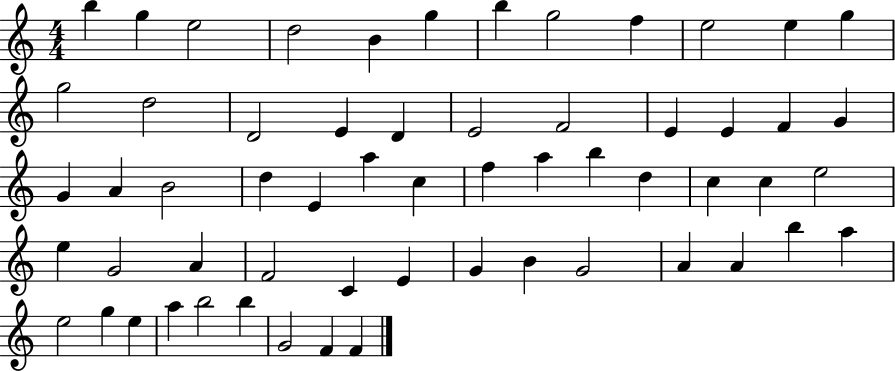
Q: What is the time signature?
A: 4/4